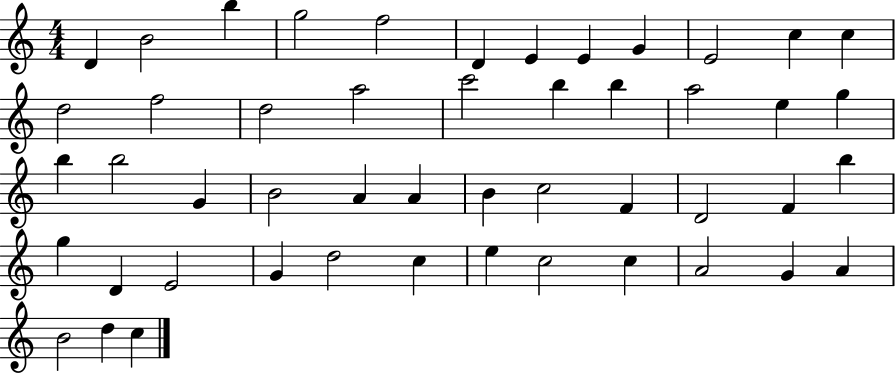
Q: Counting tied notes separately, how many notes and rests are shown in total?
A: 49